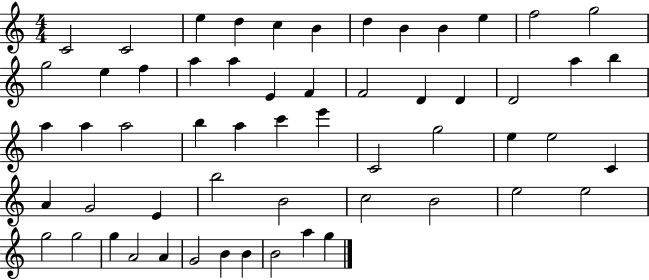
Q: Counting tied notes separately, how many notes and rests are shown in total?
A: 57